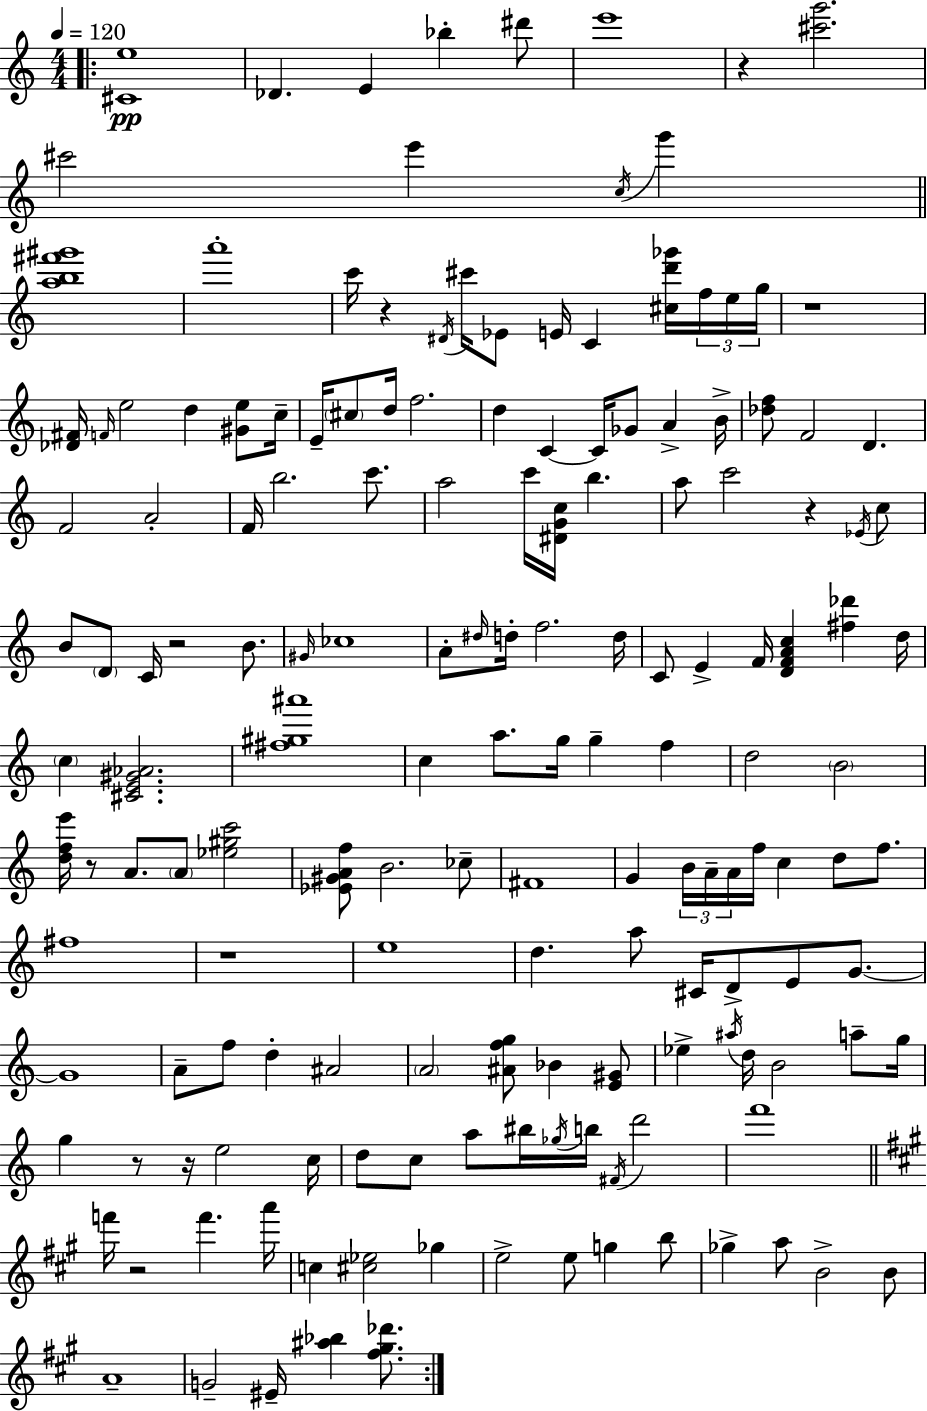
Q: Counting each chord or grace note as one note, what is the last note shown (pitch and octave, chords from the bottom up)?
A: [F#5,G#5,Db6]